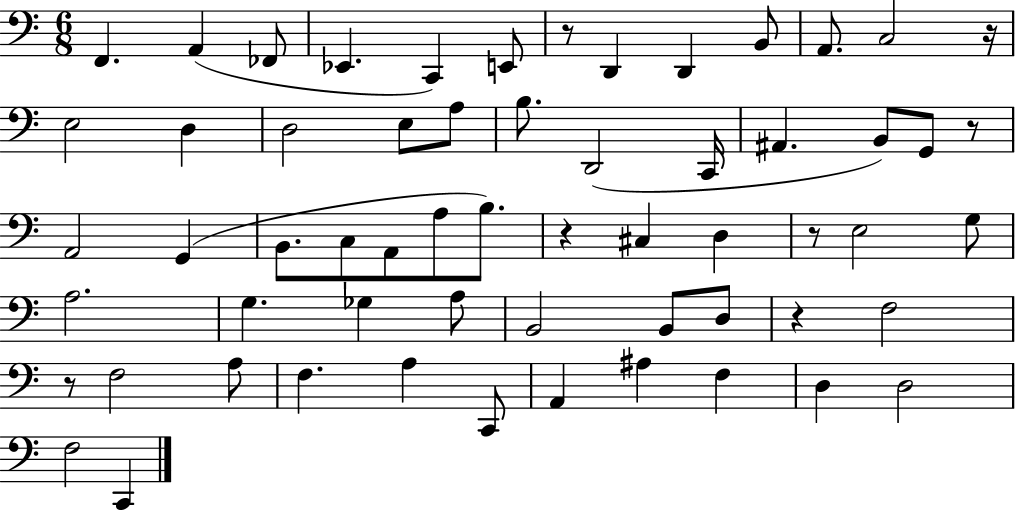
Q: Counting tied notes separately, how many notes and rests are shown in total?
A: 60